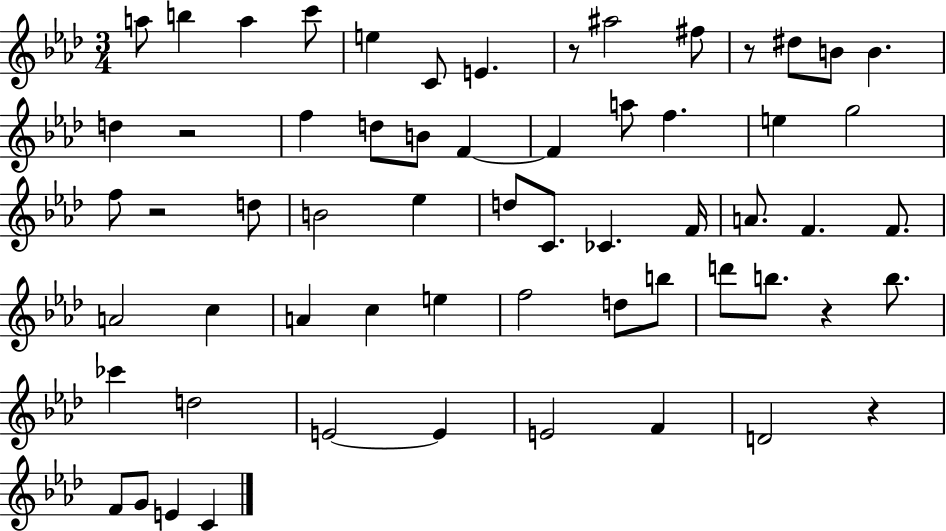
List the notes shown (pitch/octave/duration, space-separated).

A5/e B5/q A5/q C6/e E5/q C4/e E4/q. R/e A#5/h F#5/e R/e D#5/e B4/e B4/q. D5/q R/h F5/q D5/e B4/e F4/q F4/q A5/e F5/q. E5/q G5/h F5/e R/h D5/e B4/h Eb5/q D5/e C4/e. Cb4/q. F4/s A4/e. F4/q. F4/e. A4/h C5/q A4/q C5/q E5/q F5/h D5/e B5/e D6/e B5/e. R/q B5/e. Cb6/q D5/h E4/h E4/q E4/h F4/q D4/h R/q F4/e G4/e E4/q C4/q